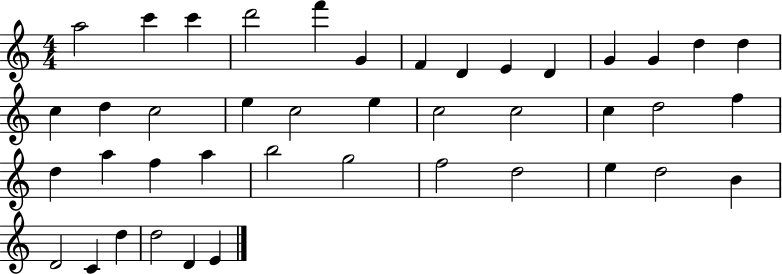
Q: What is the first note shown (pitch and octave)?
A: A5